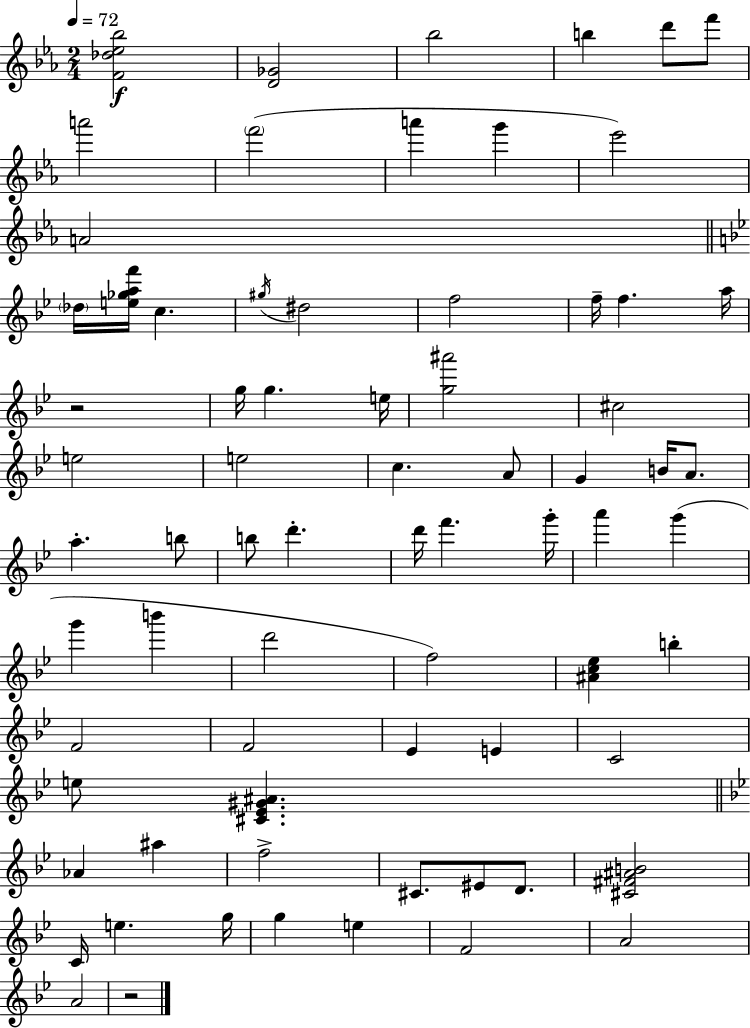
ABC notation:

X:1
T:
M:2/4
L:1/8
Q:1/4=72
K:Eb
!f![F_deb]4 | [D_G]4 | b4 | =b2 d' f' |
=a'4 | (f'4 | =a'2 g'2 | e'4) |
=A4 ||
K:Bb
_d/2 [=e_gaf']/2 c3 | {/^g/2} ^d4 | f4 | !tenuto!f/2 f3 a/2 |
z4 | g/2 g3 =e/2 | [g^a']4 | ^c4 |
=e4 | =e4 | c3 A | G2 =B/2 A3/2 |
.a3 =b | =b .d'3 | d'/2 f'3 .g'/2 | a'2 (g'2 |
g'2 =b'2 | d'4 | f4) | [^Ace]2 .=b2 |
F4 | F4 | E2 =E2 | C4 |
=e [^C_E^G^A]3 ||
K:Gm
_A2 ^a2 | !accent!f4 | ^C3/2 ^E D3/2 | [^C^F^A=B]4 |
C/2 =e3 g/2 | g2 =e2 | F4 | A4 |
A4 | z4 |]